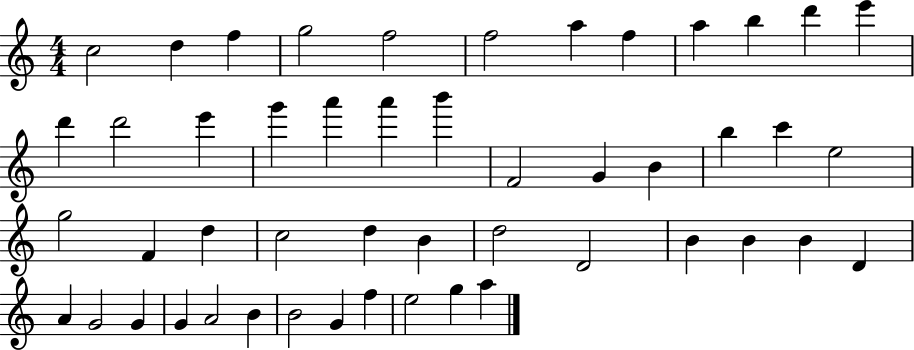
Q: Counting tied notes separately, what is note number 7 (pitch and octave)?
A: A5